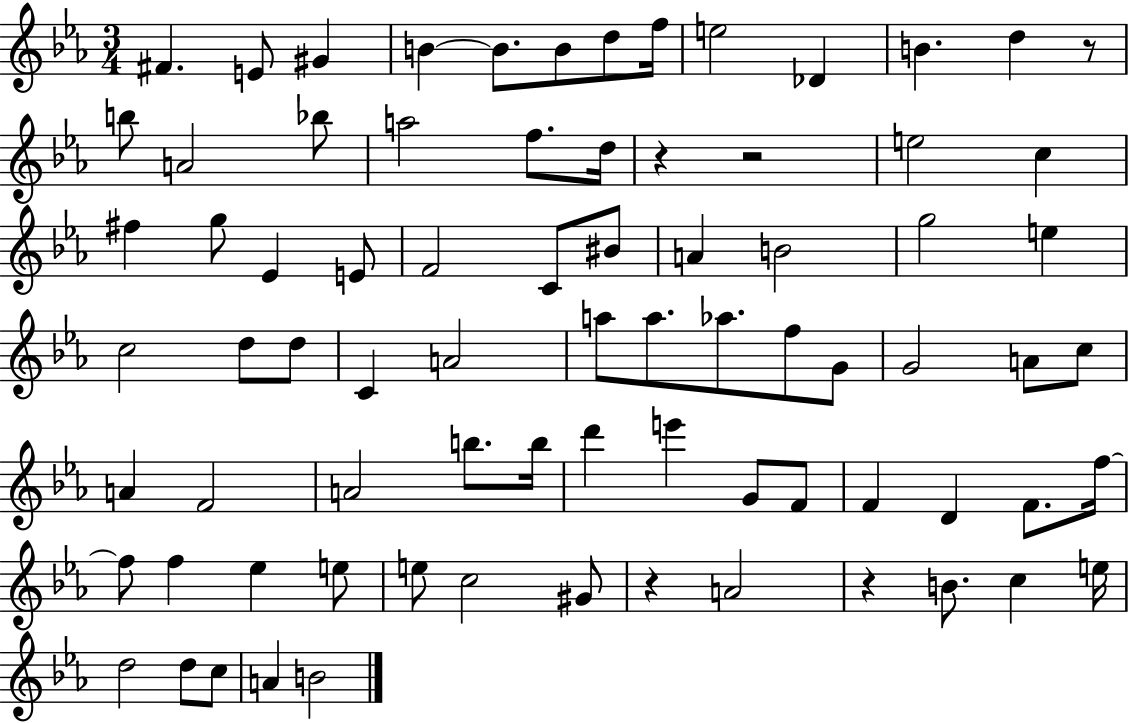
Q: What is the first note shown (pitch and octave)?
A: F#4